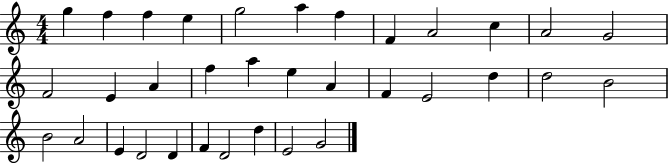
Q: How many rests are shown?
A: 0